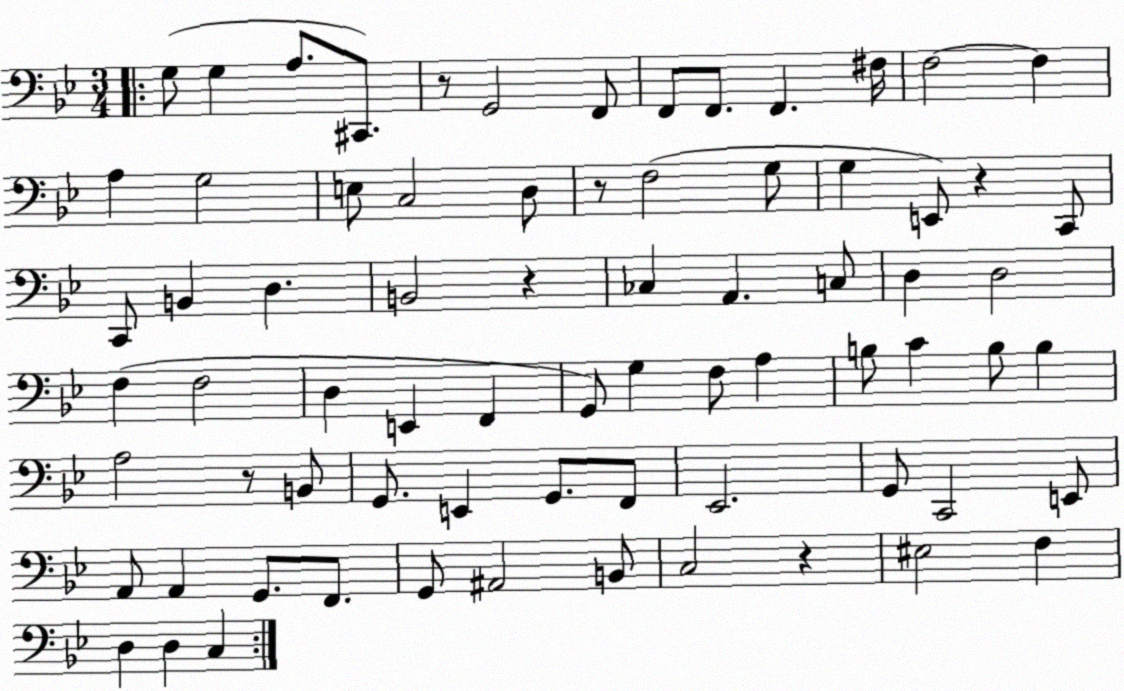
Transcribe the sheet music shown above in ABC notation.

X:1
T:
M:3/4
L:1/8
K:Bb clef=bass
|: (G, G,2 A,3/2 ^C,,3/2) | z G,,4 F,, | F,, F,,3/2 F,,3 ^F,/2 | F,4- F,2 |
A,2 G,4 | =E, C,4 D, | z (F,4 G, | G,2 =E,,) z2 C,, |
C,, =B,,2 D,3 | =B,,4 z2 | _C,2 A,,3 =C, | D,2 D,4 |
(F,2 F,4 | D,2 =E,,2 F,,2 | G,,) G,2 F, A,2 | =B, C2 =B, =B,2 |
A,4 z =B,, | G,,3/2 =E,,2 G,,3/2 F,, | E,,6 | G,, C,,4 =E,, |
A,, A,,2 G,,3/2 F,,3/2 | G,, ^A,,4 =B,, | C,4 z2 | ^E,4 F,2 |
D,2 D,2 C,2 :|